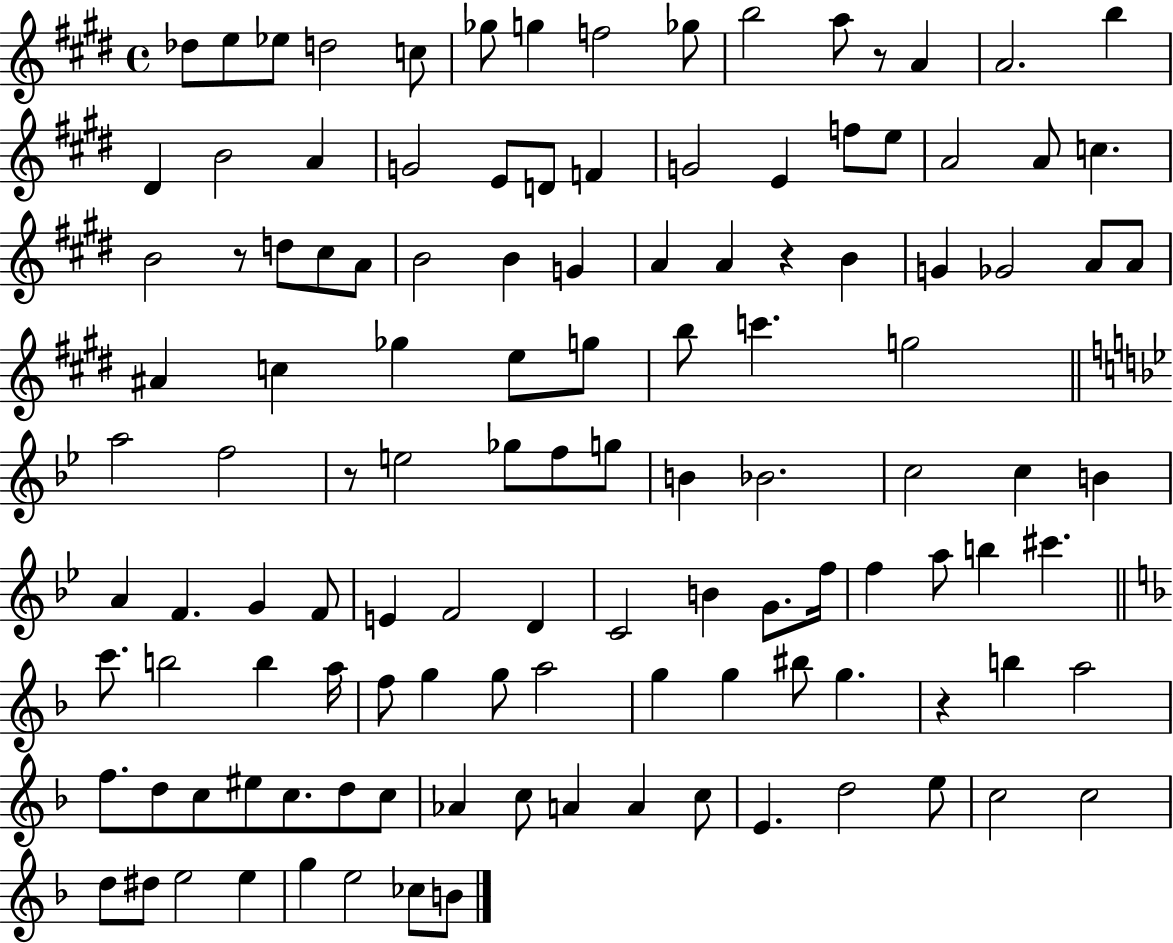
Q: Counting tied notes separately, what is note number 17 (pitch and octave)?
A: A4